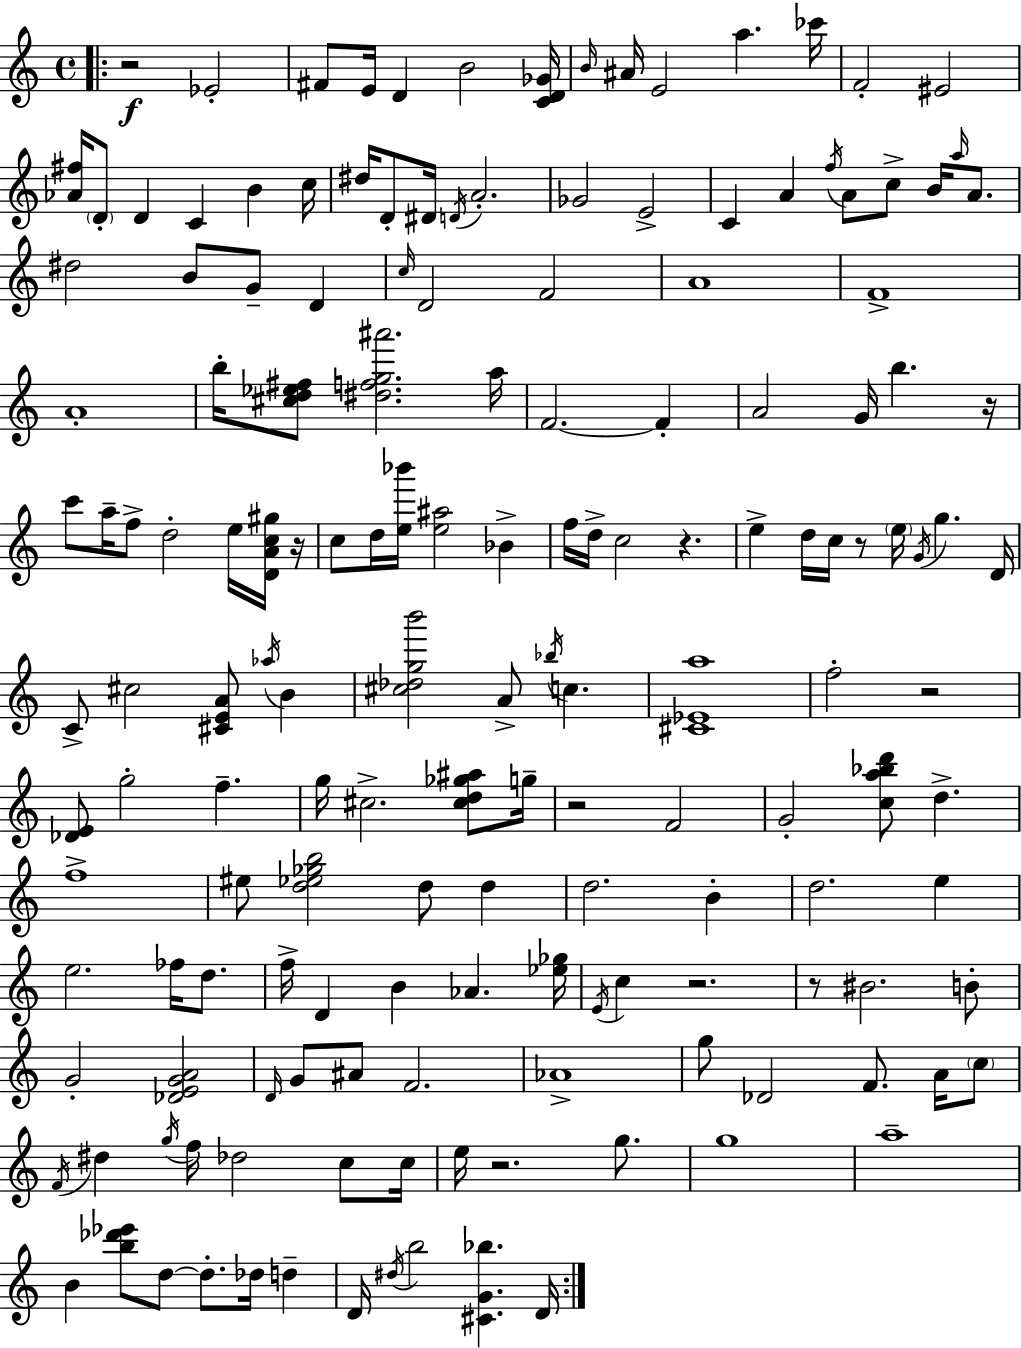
R/h Eb4/h F#4/e E4/s D4/q B4/h [C4,D4,Gb4]/s {B4/s} A#4/s E4/h A5/q. Cb6/s F4/h E#4/h [Ab4,F#5]/s D4/e D4/q C4/q B4/q C5/s D#5/s D4/e D#4/s {D4/s} A4/h. Gb4/h E4/h C4/q A4/q {F5/s} A4/e C5/e B4/s {A5/s} A4/e. D#5/h B4/e G4/e D4/q {C5/s} D4/h F4/h A4/w F4/w A4/w B5/s [C#5,D5,Eb5,F#5]/e [D#5,F5,G5,A#6]/h. A5/s F4/h. F4/q A4/h G4/s B5/q. R/s C6/e A5/s F5/e D5/h E5/s [D4,A4,C5,G#5]/s R/s C5/e D5/s [E5,Bb6]/s [E5,A#5]/h Bb4/q F5/s D5/s C5/h R/q. E5/q D5/s C5/s R/e E5/s {G4/s} G5/q. D4/s C4/e C#5/h [C#4,E4,A4]/e {Ab5/s} B4/q [C#5,Db5,G5,B6]/h A4/e {Bb5/s} C5/q. [C#4,Eb4,A5]/w F5/h R/h [Db4,E4]/e G5/h F5/q. G5/s C#5/h. [C#5,D5,Gb5,A#5]/e G5/s R/h F4/h G4/h [C5,A5,Bb5,D6]/e D5/q. F5/w E#5/e [D5,Eb5,Gb5,B5]/h D5/e D5/q D5/h. B4/q D5/h. E5/q E5/h. Fb5/s D5/e. F5/s D4/q B4/q Ab4/q. [Eb5,Gb5]/s {E4/s} C5/q R/h. R/e B#4/h. B4/e G4/h [Db4,E4,G4,A4]/h {D4/s} G4/e A#4/e F4/h. Ab4/w G5/e Db4/h F4/e. A4/s C5/e {F4/s} D#5/q {G5/s} F5/s Db5/h C5/e C5/s E5/s R/h. G5/e. G5/w A5/w B4/q [B5,Db6,Eb6]/e D5/e D5/e. Db5/s D5/q D4/s {D#5/s} B5/h [C#4,G4,Bb5]/q. D4/s